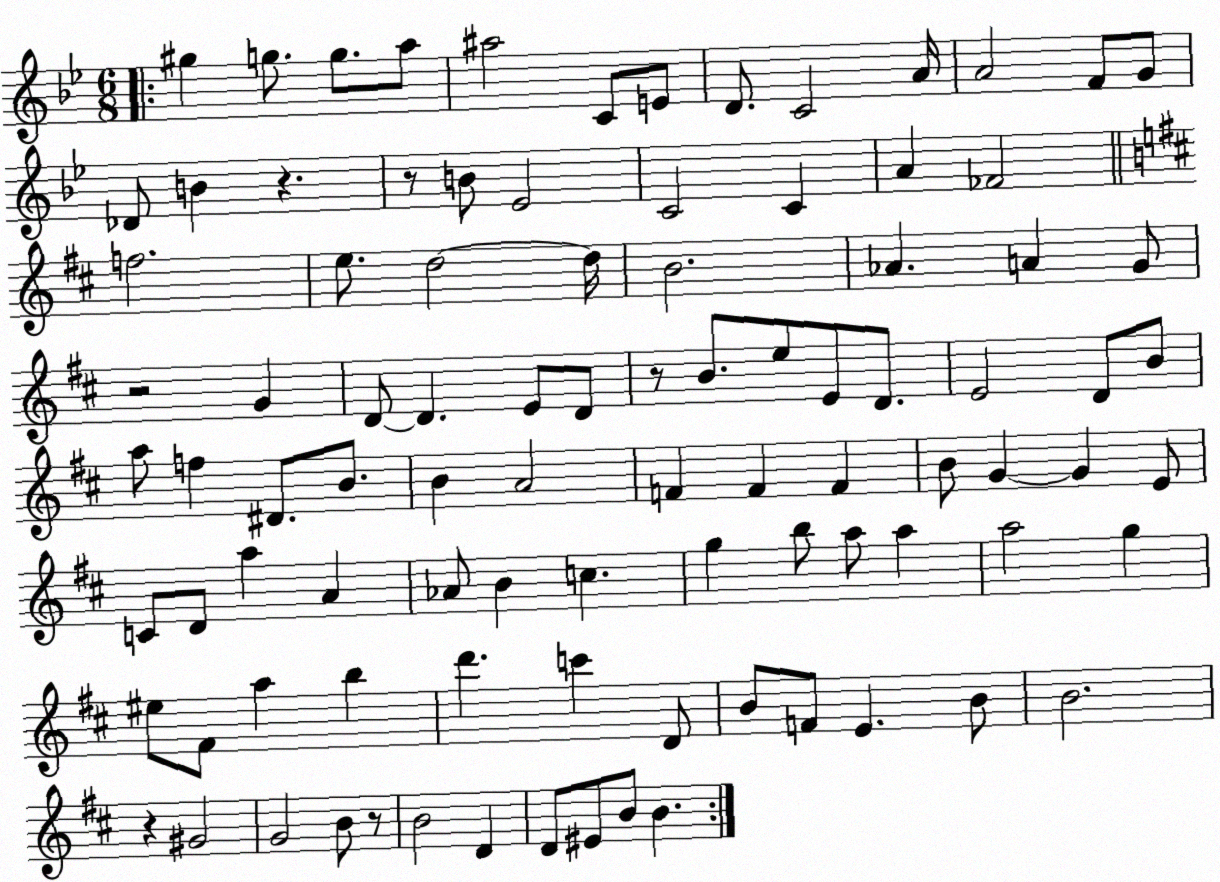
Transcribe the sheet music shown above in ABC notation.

X:1
T:
M:6/8
L:1/8
K:Bb
|: ^g2 =g3/2 =g3/2 a | ^a4 C =E | D3/2 C4 A/2 | A4 F G |
_D =B2 z3 | z =B E4 | C4 C2 | A2 _F4 ||
K:D
=f6 | e3/2 d4- d/2 | B6 | _A3 =A2 G |
z4 G2 | D- D3 E D | z B3/2 e E D3/2 | E4 D B |
a =f2 ^D3/2 B3/2 | B2 A4 | =F2 =F2 =F2 | B G2- G2 E |
=C D a2 A2 | _A B2 =c3 | g2 b a a2 | a4 g2 |
^e F a2 b2 | d'3 =c'2 D | B =F E3 B | B6 |
z2 ^G4 | G4 B z | B4 D2 | D ^E B B3 :|